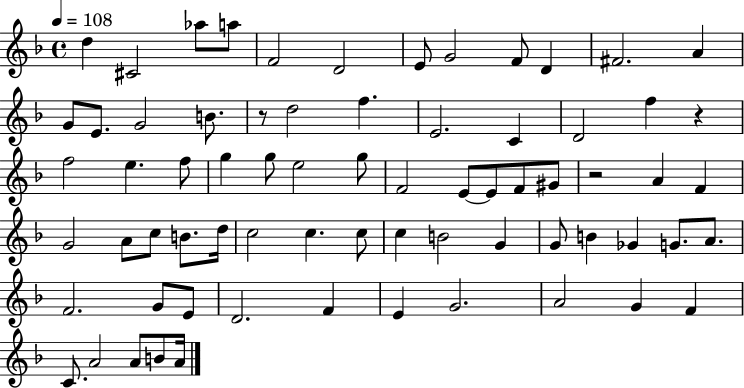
D5/q C#4/h Ab5/e A5/e F4/h D4/h E4/e G4/h F4/e D4/q F#4/h. A4/q G4/e E4/e. G4/h B4/e. R/e D5/h F5/q. E4/h. C4/q D4/h F5/q R/q F5/h E5/q. F5/e G5/q G5/e E5/h G5/e F4/h E4/e E4/e F4/e G#4/e R/h A4/q F4/q G4/h A4/e C5/e B4/e. D5/s C5/h C5/q. C5/e C5/q B4/h G4/q G4/e B4/q Gb4/q G4/e. A4/e. F4/h. G4/e E4/e D4/h. F4/q E4/q G4/h. A4/h G4/q F4/q C4/e. A4/h A4/e B4/e A4/s